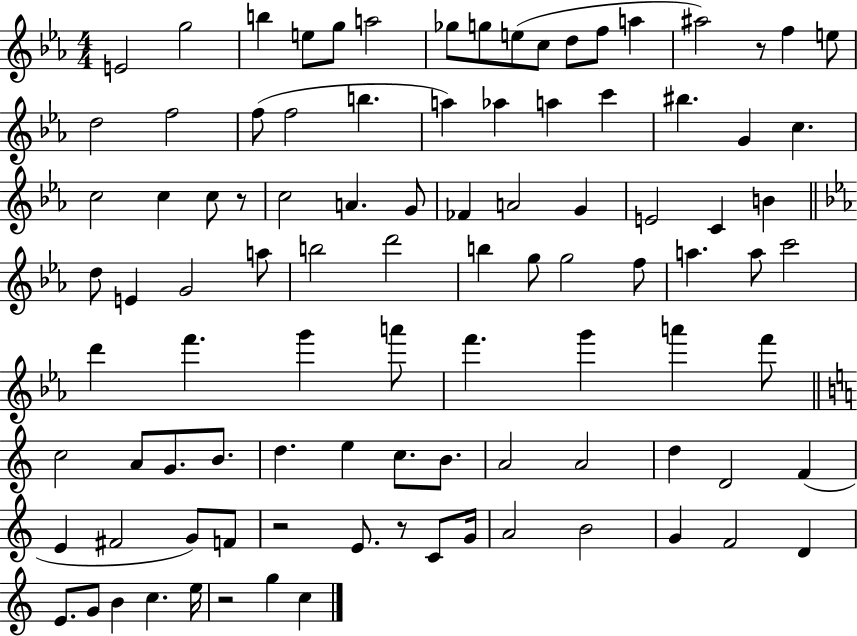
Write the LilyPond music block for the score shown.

{
  \clef treble
  \numericTimeSignature
  \time 4/4
  \key ees \major
  e'2 g''2 | b''4 e''8 g''8 a''2 | ges''8 g''8 e''8( c''8 d''8 f''8 a''4 | ais''2) r8 f''4 e''8 | \break d''2 f''2 | f''8( f''2 b''4. | a''4) aes''4 a''4 c'''4 | bis''4. g'4 c''4. | \break c''2 c''4 c''8 r8 | c''2 a'4. g'8 | fes'4 a'2 g'4 | e'2 c'4 b'4 | \break \bar "||" \break \key c \minor d''8 e'4 g'2 a''8 | b''2 d'''2 | b''4 g''8 g''2 f''8 | a''4. a''8 c'''2 | \break d'''4 f'''4. g'''4 a'''8 | f'''4. g'''4 a'''4 f'''8 | \bar "||" \break \key a \minor c''2 a'8 g'8. b'8. | d''4. e''4 c''8. b'8. | a'2 a'2 | d''4 d'2 f'4( | \break e'4 fis'2 g'8) f'8 | r2 e'8. r8 c'8 g'16 | a'2 b'2 | g'4 f'2 d'4 | \break e'8. g'8 b'4 c''4. e''16 | r2 g''4 c''4 | \bar "|."
}